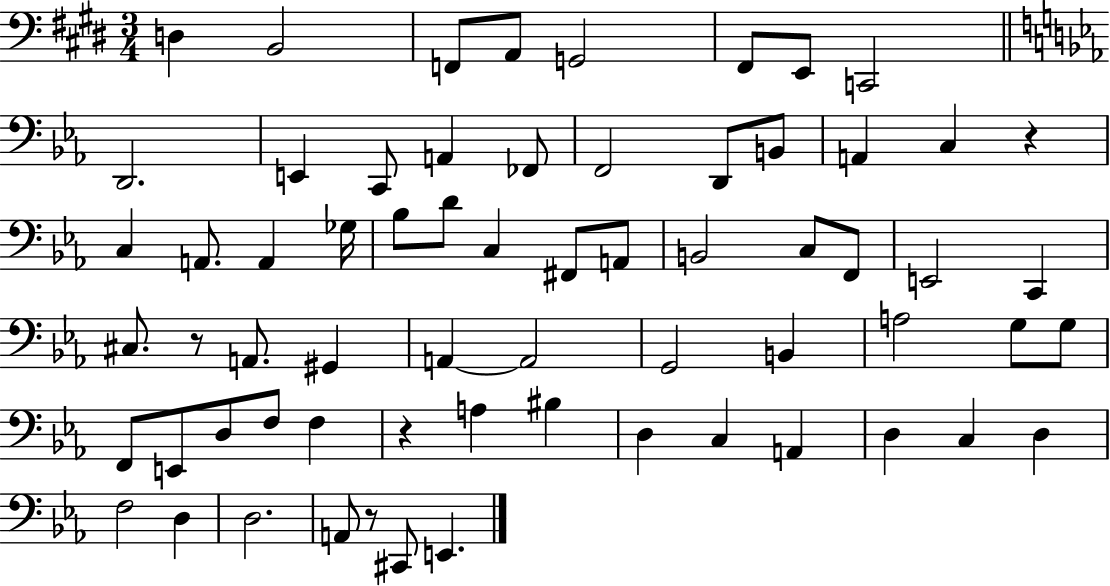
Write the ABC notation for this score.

X:1
T:
M:3/4
L:1/8
K:E clef=bass
=D,2 B,,4 | =F,, A,, =G,,4 | F,, E,, =C,,4 ||
K:Eb clef=bass
D,,6 | =E,,2 C,, =A,,2 _F,, | F,,4 D,, =B,, | =A,,2 C,2 z2 |
C,2 =A,,3/2 =A,,2 _G,/2 | B, D C,2 ^F,, =A,, | =B,,4 C, F,, | =E,,4 C,,2 |
^C,3/2 z =A,,3/2 ^G,,2 | =A,,2- =A,,4 | G,,4 =B,,2 | =A,4 G, G, |
F,, =E,, D, F, F,2 | z2 =A,2 ^B,2 | D,2 C,2 =A,,2 | D,2 C,2 D,2 |
F,4 D,2 | D,6 | =A,, z ^C,, =E,,3 |]